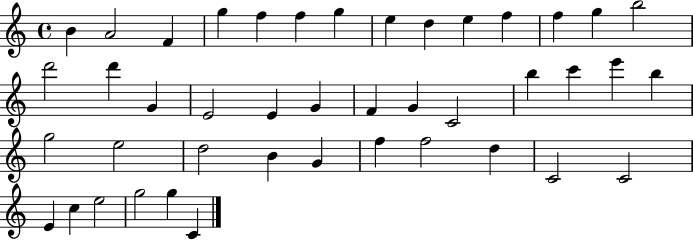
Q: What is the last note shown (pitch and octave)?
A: C4